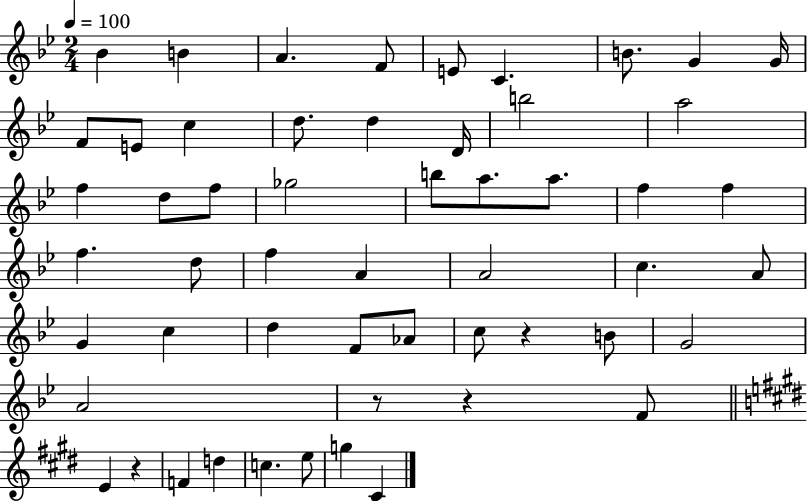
X:1
T:
M:2/4
L:1/8
Q:1/4=100
K:Bb
B2 =B2 | A3 F | =E C3 | =B3/2 G2 G/2 |
F =E c2 | d3/2 d2 D/2 | =b4 | a4 |
f2 d f | _g4 | =b a3/2 a3/2 | f2 f2 |
f3 d | f2 A2 | A4 | c3 A |
G2 c2 | d2 F _A | c z2 =B | G4 |
A4 | z z2 F ||
K:E
E2 z2 | =F2 =d2 | =c3 e | =g2 C2 |]